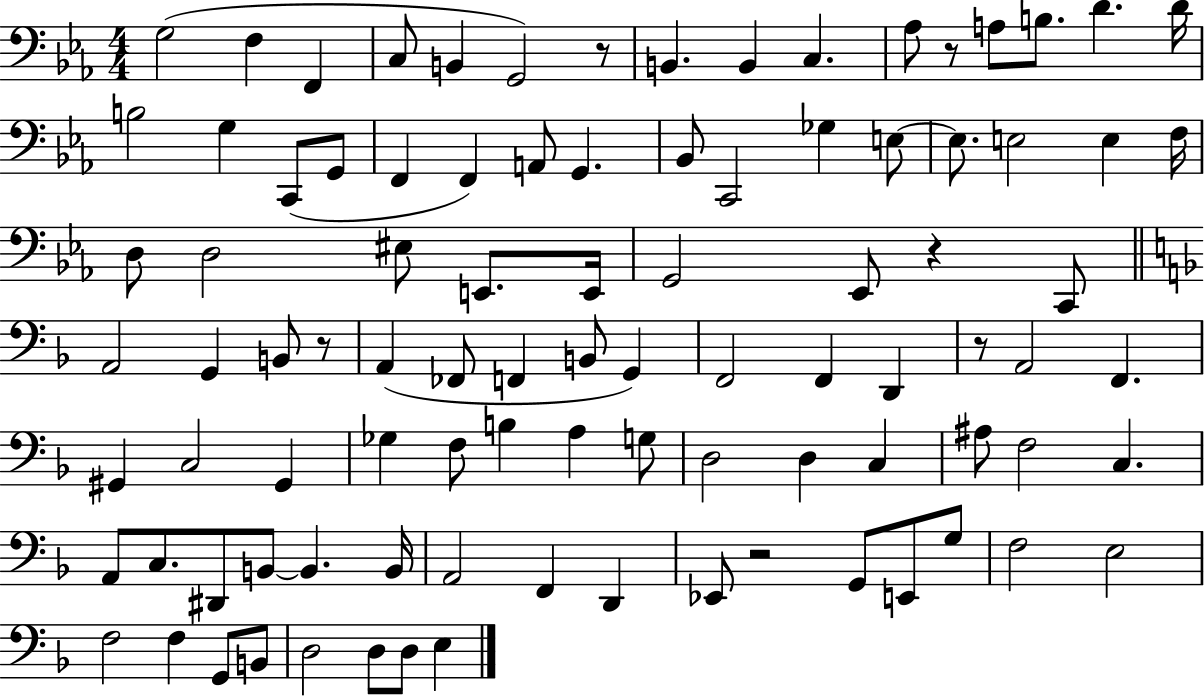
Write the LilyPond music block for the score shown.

{
  \clef bass
  \numericTimeSignature
  \time 4/4
  \key ees \major
  g2( f4 f,4 | c8 b,4 g,2) r8 | b,4. b,4 c4. | aes8 r8 a8 b8. d'4. d'16 | \break b2 g4 c,8( g,8 | f,4 f,4) a,8 g,4. | bes,8 c,2 ges4 e8~ | e8. e2 e4 f16 | \break d8 d2 eis8 e,8. e,16 | g,2 ees,8 r4 c,8 | \bar "||" \break \key f \major a,2 g,4 b,8 r8 | a,4( fes,8 f,4 b,8 g,4) | f,2 f,4 d,4 | r8 a,2 f,4. | \break gis,4 c2 gis,4 | ges4 f8 b4 a4 g8 | d2 d4 c4 | ais8 f2 c4. | \break a,8 c8. dis,8 b,8~ b,4. b,16 | a,2 f,4 d,4 | ees,8 r2 g,8 e,8 g8 | f2 e2 | \break f2 f4 g,8 b,8 | d2 d8 d8 e4 | \bar "|."
}